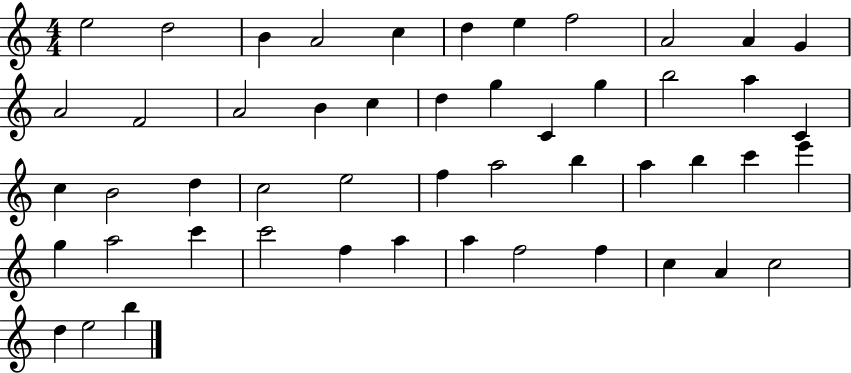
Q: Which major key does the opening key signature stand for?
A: C major